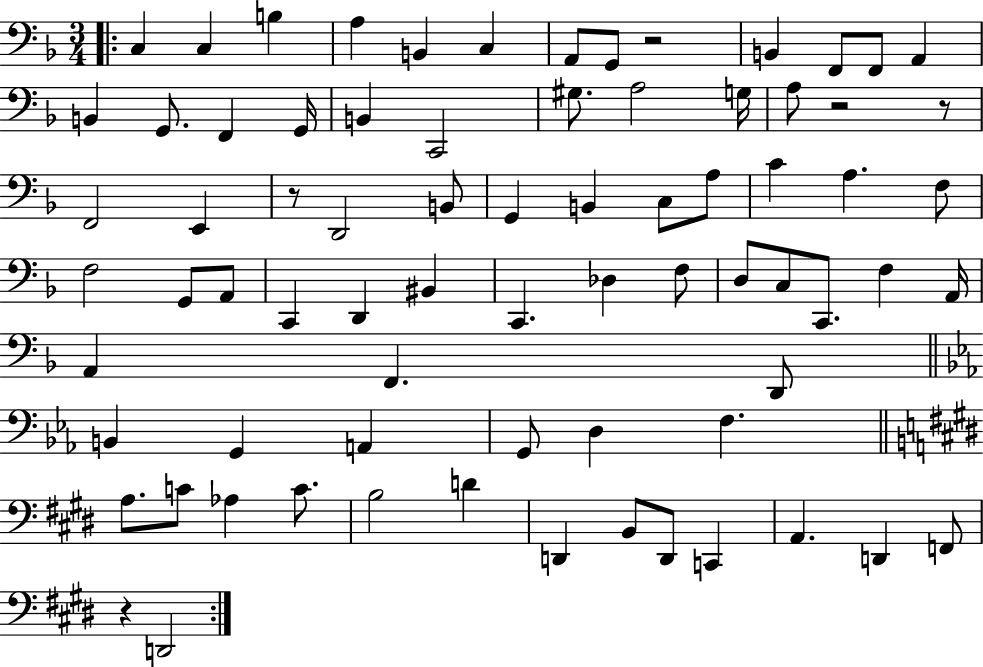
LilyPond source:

{
  \clef bass
  \numericTimeSignature
  \time 3/4
  \key f \major
  \repeat volta 2 { \bar ".|:" c4 c4 b4 | a4 b,4 c4 | a,8 g,8 r2 | b,4 f,8 f,8 a,4 | \break b,4 g,8. f,4 g,16 | b,4 c,2 | gis8. a2 g16 | a8 r2 r8 | \break f,2 e,4 | r8 d,2 b,8 | g,4 b,4 c8 a8 | c'4 a4. f8 | \break f2 g,8 a,8 | c,4 d,4 bis,4 | c,4. des4 f8 | d8 c8 c,8. f4 a,16 | \break a,4 f,4. d,8 | \bar "||" \break \key ees \major b,4 g,4 a,4 | g,8 d4 f4. | \bar "||" \break \key e \major a8. c'8 aes4 c'8. | b2 d'4 | d,4 b,8 d,8 c,4 | a,4. d,4 f,8 | \break r4 d,2 | }
}